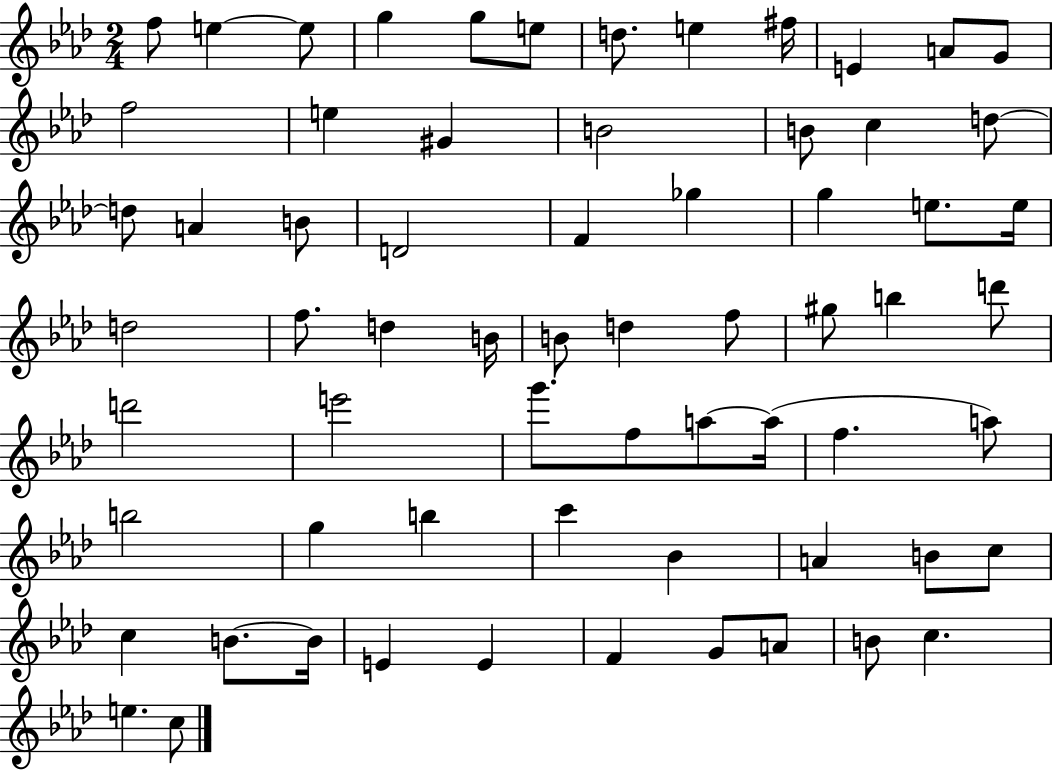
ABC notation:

X:1
T:
M:2/4
L:1/8
K:Ab
f =e2- =e | g2 g =e | =d3/2 =e2 ^f/2 | =E2 =A G |
f4 | =e2 ^G2 | =B4 | =B c2 =d- |
=d =A2 =B | =D4 | F2 _g2 | g2 =e3/2 =e/2 |
=d4 | f3/2 =d2 =B/2 | =B =d2 f | ^g =b2 =d' |
=d'4 | =e'4 | g'3/2 f =a- (=a/2 | f3 =a) |
=b4 | g2 =b2 | c'2 B2 | =A2 =B c |
c2 =B3/2- =B/2 | =E2 =E2 | F2 G =A | =B c3 |
=e3 c |]